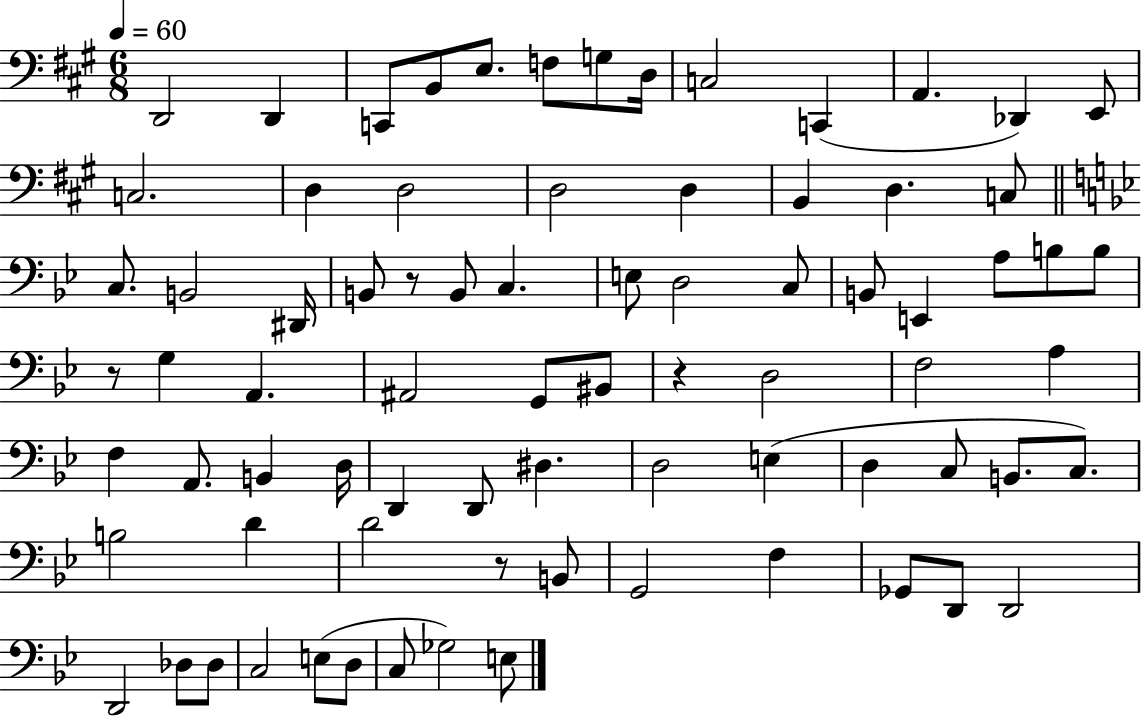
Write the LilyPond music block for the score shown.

{
  \clef bass
  \numericTimeSignature
  \time 6/8
  \key a \major
  \tempo 4 = 60
  d,2 d,4 | c,8 b,8 e8. f8 g8 d16 | c2 c,4( | a,4. des,4) e,8 | \break c2. | d4 d2 | d2 d4 | b,4 d4. c8 | \break \bar "||" \break \key bes \major c8. b,2 dis,16 | b,8 r8 b,8 c4. | e8 d2 c8 | b,8 e,4 a8 b8 b8 | \break r8 g4 a,4. | ais,2 g,8 bis,8 | r4 d2 | f2 a4 | \break f4 a,8. b,4 d16 | d,4 d,8 dis4. | d2 e4( | d4 c8 b,8. c8.) | \break b2 d'4 | d'2 r8 b,8 | g,2 f4 | ges,8 d,8 d,2 | \break d,2 des8 des8 | c2 e8( d8 | c8 ges2) e8 | \bar "|."
}